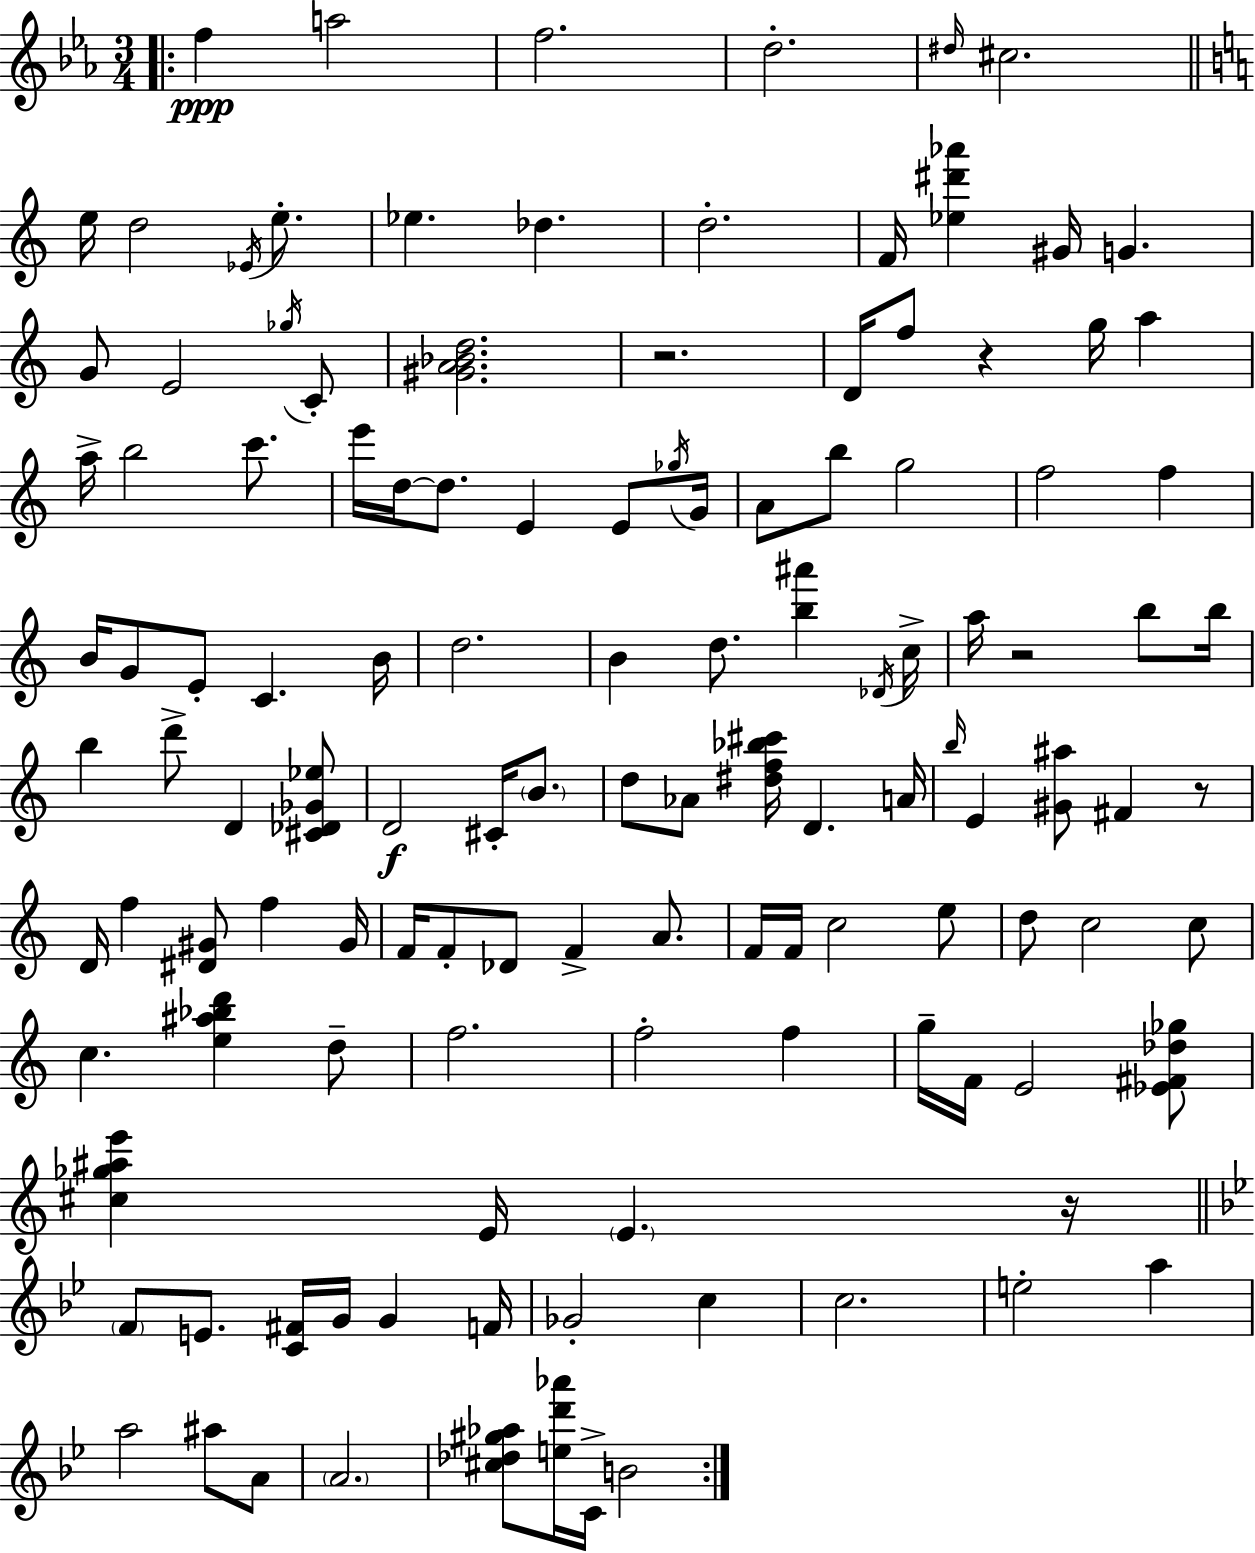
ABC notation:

X:1
T:
M:3/4
L:1/8
K:Eb
|: !ppp!f2 =a4 | f6 | .d6 | {^d/2} ^c6 ||
K:C
e/2 d4 {/_E/2} .=e3/2 | _e3 _d3 | .d6 | F/2 [_e^d'_a']2 ^G/2 =G3 |
G E4 {/_g/2} .C | [^GA_Bd]6 | z6 | D/2 f z2 g/2 a2 |
!accent!a/2 b4 c'3/2 | e'/2 d/2- d3/2 E2 E {/_g/2} =G/2 | A b g4 | f4 f2 |
B/2 G .E C3 B/2 | d6 | B2 d3/2 [b^a']2 {/_D/2} !accent!c/2 | a/2 z4 b b/2 |
b2 !accent!d' D2 [^C_D_G_e] | !f!D4 .^C/2 B3/2 | d _A [^df_b^c']/2 =D3 =A/2 | {b/2} E2 [^G^a] ^F2 z |
D/2 f2 [^D^G] f2 ^G/2 | F/2 .F _D !accent!F2 A3/2 | F/2 F/2 c4 e | d c4 c |
c3 [e^a_bd']2 !tenuto!d | f6 | .f4 f2 | !tenuto!g/2 F/2 E4 [_E^F_d_g] |
[^c_g^ae']2 E/2 E3 z/2 ||
K:Bb
F =E3/2 [C^F]/2 G/2 G2 =F/2 | ._G4 c2 | c6 | .=e4 a2 |
a4 ^a =A | A6 | [^c_d^g_a] [=e=d'_a']/2 !accent!=C/2 =B4 :|